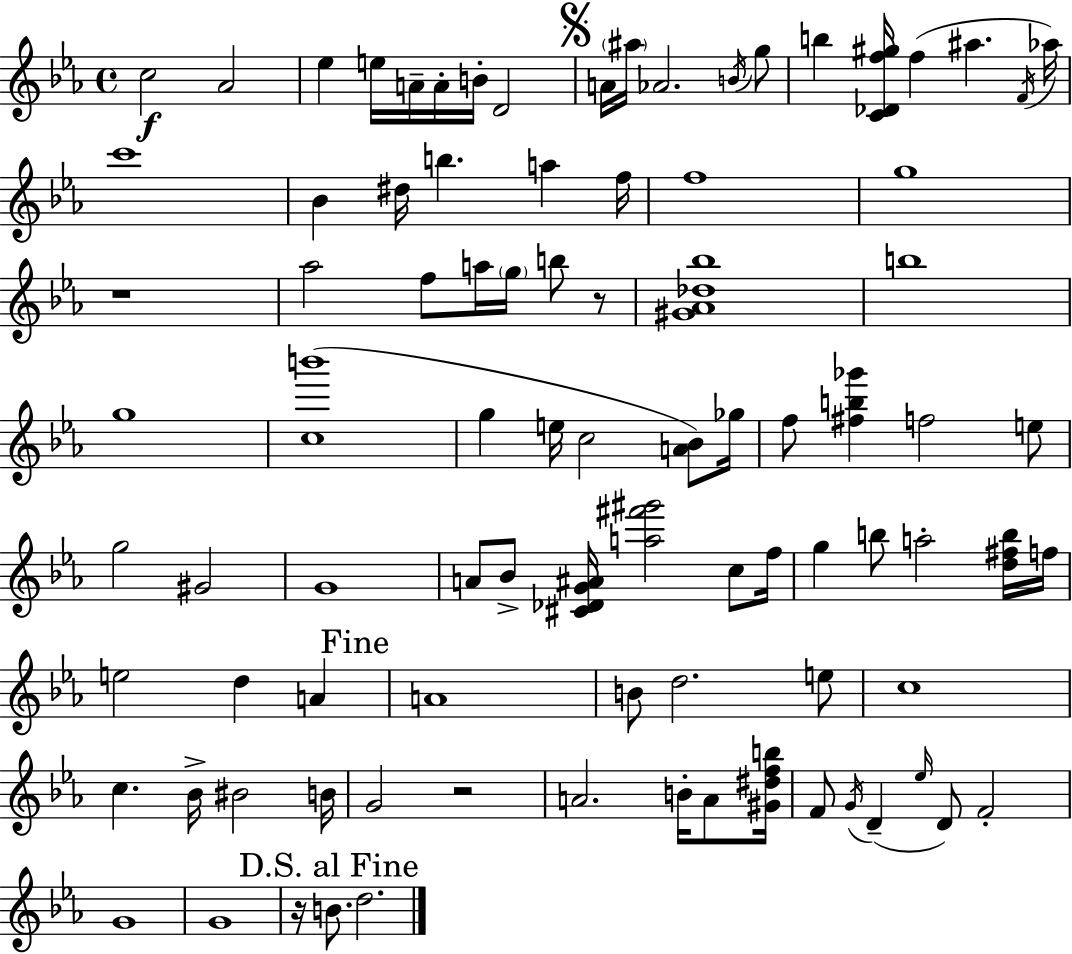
{
  \clef treble
  \time 4/4
  \defaultTimeSignature
  \key c \minor
  c''2\f aes'2 | ees''4 e''16 a'16-- a'16-. b'16-. d'2 | \mark \markup { \musicglyph "scripts.segno" } a'16 \parenthesize ais''16 aes'2. \acciaccatura { b'16 } g''8 | b''4 <c' des' f'' gis''>16 f''4( ais''4. \acciaccatura { f'16 }) aes''16 | \break c'''1 | bes'4 dis''16 b''4. a''4 f''16 | f''1 | g''1 | \break r1 | aes''2 f''8 a''16 \parenthesize g''16 b''8 r8 | <gis' aes' des'' bes''>1 | b''1 | \break g''1 | <c'' b'''>1( | g''4 e''16 c''2 <a' bes'>8) ges''16 | f''8 <fis'' b'' ges'''>4 f''2 e''8 | \break g''2 gis'2 | g'1 | a'8 bes'8-> <cis' des' g' ais'>16 <a'' fis''' gis'''>2 c''8 f''16 | g''4 b''8 a''2-. <d'' fis'' b''>16 f''16 | \break e''2 d''4 a'4 | \once \override Score.RehearsalMark.break-visibility = #begin-of-line-invisible \once \override Score.RehearsalMark.self-alignment-X = #RIGHT \mark "Fine" a'1 | b'8 d''2. e''8 | c''1 | \break c''4. bes'16-> bis'2 b'16 | g'2 r2 | a'2. b'16-. a'8 <gis' dis'' f'' b''>16 | f'8 \acciaccatura { g'16 }( d'4-- \grace { ees''16 } d'8) f'2-. | \break g'1 | g'1 | r16 b'8. d''2. | \once \override Score.RehearsalMark.break-visibility = #begin-of-line-invisible \once \override Score.RehearsalMark.self-alignment-X = #RIGHT \mark "D.S. al Fine" \bar "|."
}